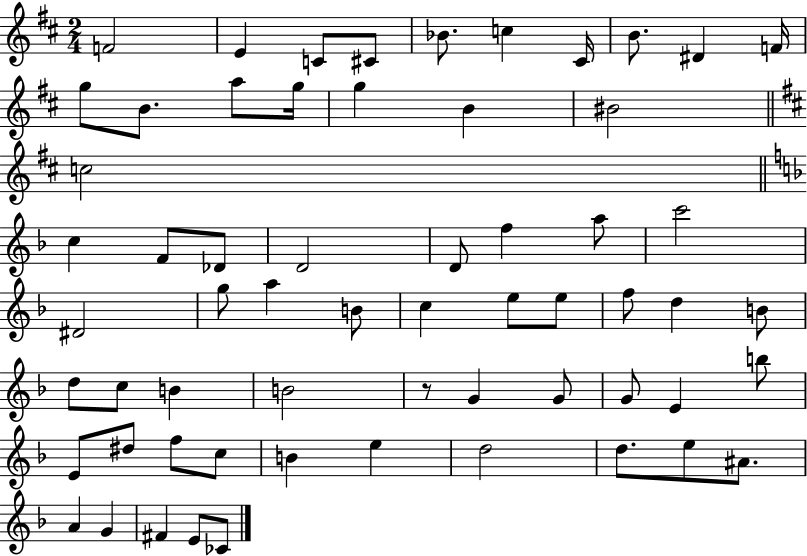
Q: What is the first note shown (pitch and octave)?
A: F4